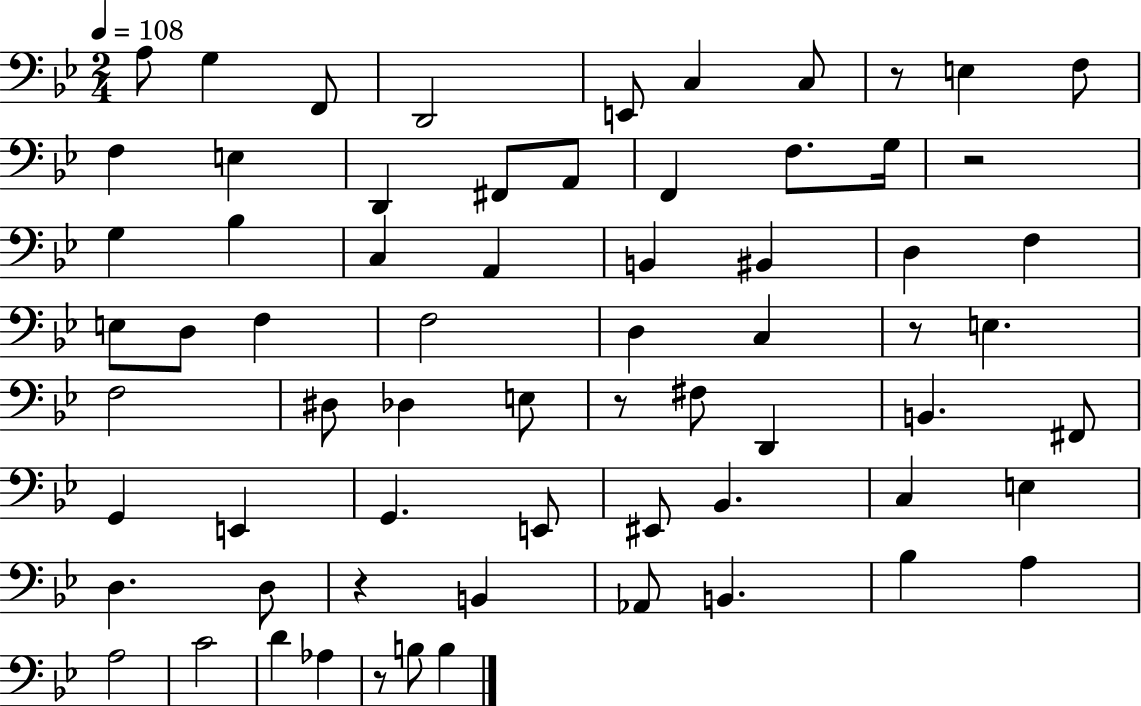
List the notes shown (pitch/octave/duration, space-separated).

A3/e G3/q F2/e D2/h E2/e C3/q C3/e R/e E3/q F3/e F3/q E3/q D2/q F#2/e A2/e F2/q F3/e. G3/s R/h G3/q Bb3/q C3/q A2/q B2/q B#2/q D3/q F3/q E3/e D3/e F3/q F3/h D3/q C3/q R/e E3/q. F3/h D#3/e Db3/q E3/e R/e F#3/e D2/q B2/q. F#2/e G2/q E2/q G2/q. E2/e E#2/e Bb2/q. C3/q E3/q D3/q. D3/e R/q B2/q Ab2/e B2/q. Bb3/q A3/q A3/h C4/h D4/q Ab3/q R/e B3/e B3/q